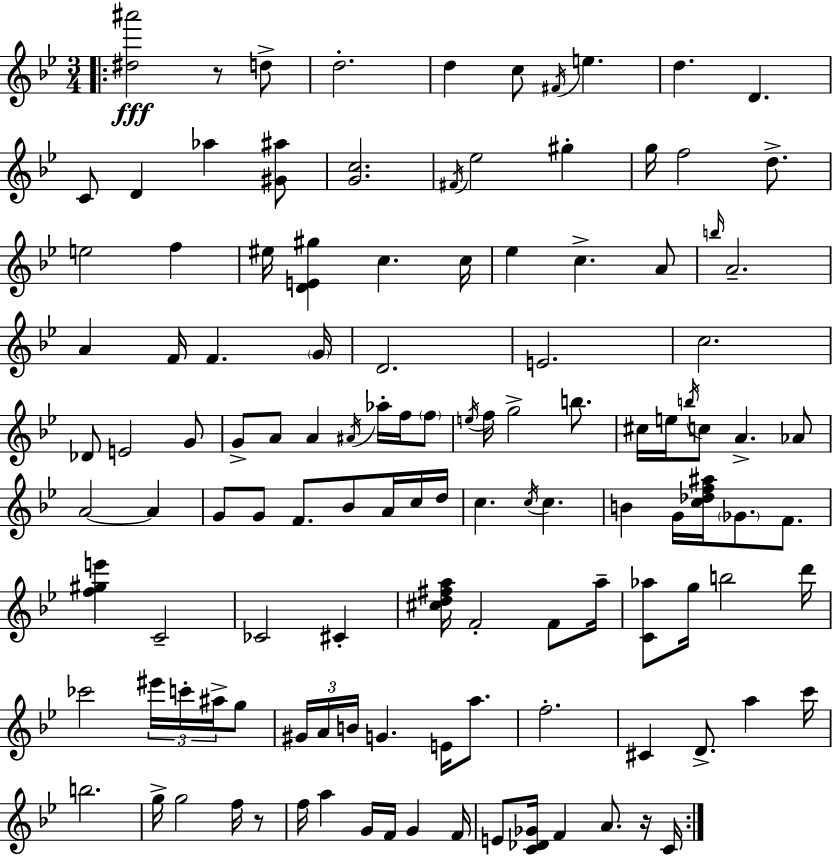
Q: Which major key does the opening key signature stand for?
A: Bb major